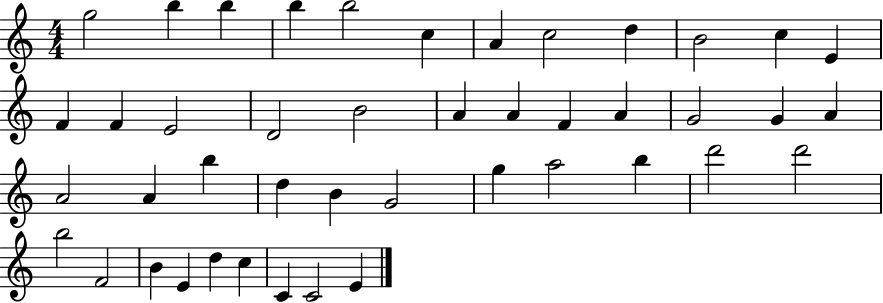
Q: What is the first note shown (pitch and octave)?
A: G5